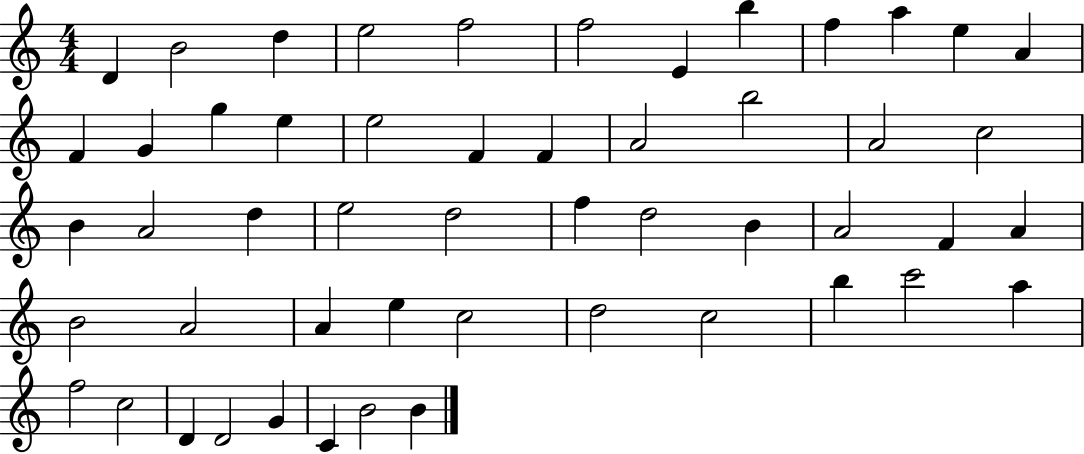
X:1
T:
M:4/4
L:1/8
K:C
D2 B4 d2 | e4 f4 | f4 E2 b2 | f2 a2 e2 A2 |
F2 G2 g2 e2 | e4 F2 F2 | A4 b4 | A4 c4 |
B2 A4 d2 | e4 d4 | f2 d4 B2 | A4 F2 A2 |
B4 A4 | A2 e2 c4 | d4 c4 | b2 c'4 a2 |
f4 c4 | D2 D4 G2 | C2 B4 B2 |]